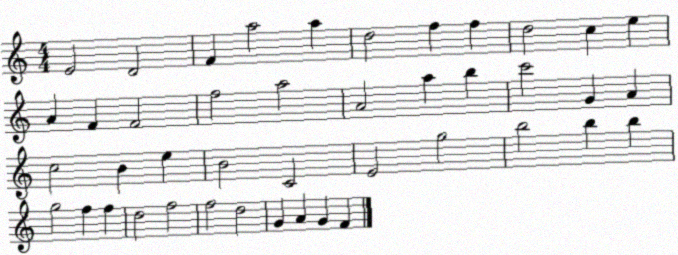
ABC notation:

X:1
T:
M:4/4
L:1/8
K:C
E4 D4 | F2 a4 a2 | d4 f2 f2 | d4 c2 e2 |
A2 F2 F4 | f4 a4 | A4 a2 b2 | c'4 G2 A2 |
c4 B2 e2 | B4 C4 | E4 g4 | b4 b2 b2 |
g4 f2 f2 | d4 f4 | f4 d4 | G2 A2 G2 F2 |]